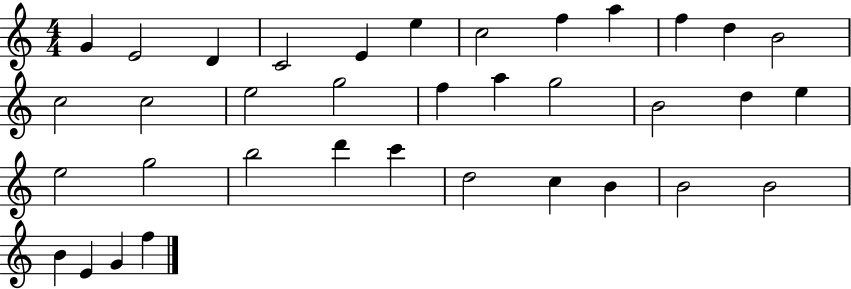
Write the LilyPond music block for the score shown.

{
  \clef treble
  \numericTimeSignature
  \time 4/4
  \key c \major
  g'4 e'2 d'4 | c'2 e'4 e''4 | c''2 f''4 a''4 | f''4 d''4 b'2 | \break c''2 c''2 | e''2 g''2 | f''4 a''4 g''2 | b'2 d''4 e''4 | \break e''2 g''2 | b''2 d'''4 c'''4 | d''2 c''4 b'4 | b'2 b'2 | \break b'4 e'4 g'4 f''4 | \bar "|."
}